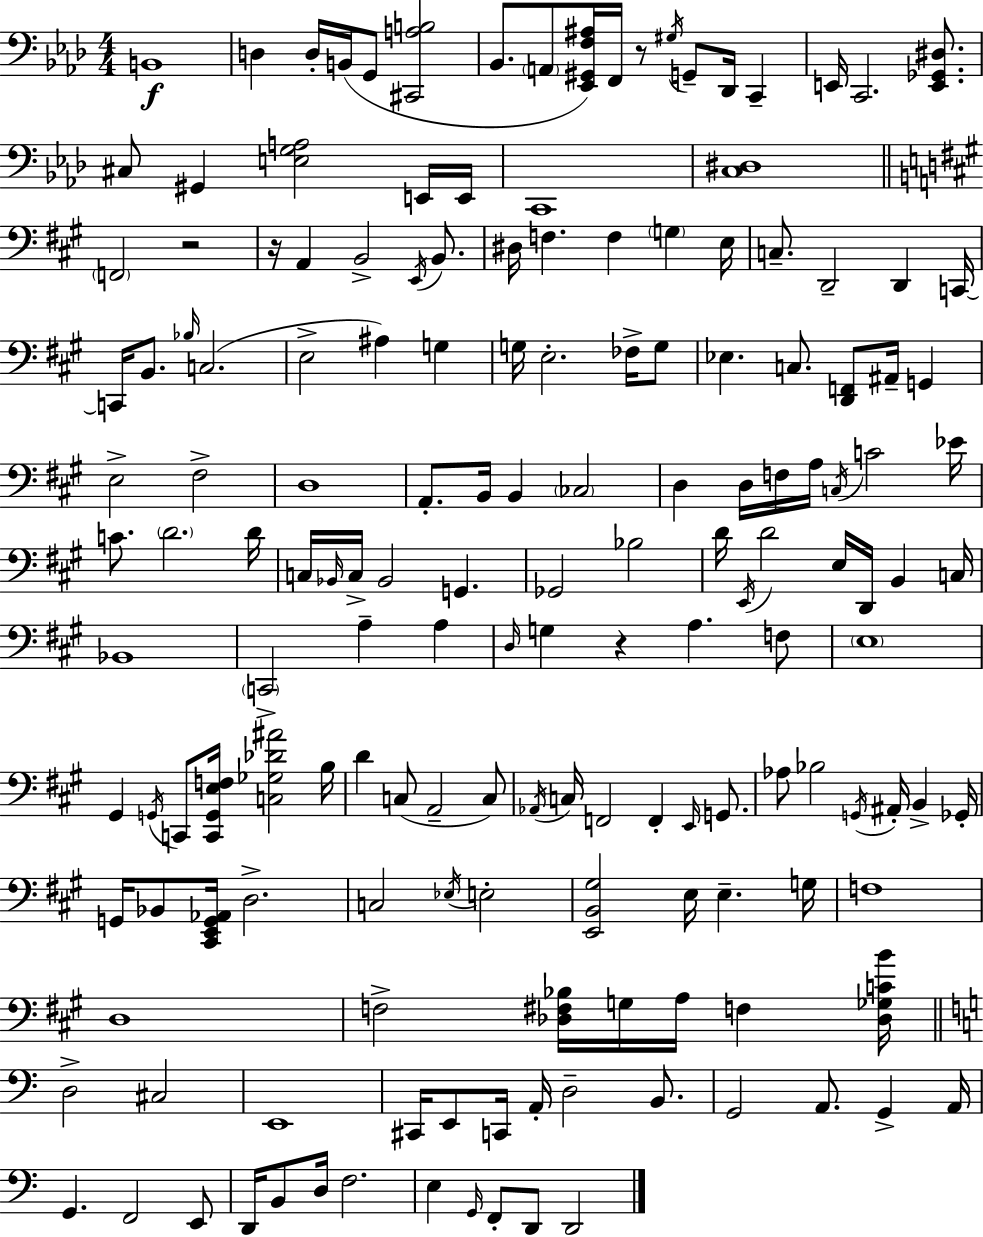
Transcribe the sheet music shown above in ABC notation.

X:1
T:
M:4/4
L:1/8
K:Fm clef=bass
!f!=B,,8 | =D,2 .=D,/2 (=B,,/2 G,, [^C,,=A,=B,]4 | B,,3/2 =A,, [E,,^G,,F,^A,]/2) F,,/2 z {/^G,/2} !tenuto!=G,, D,,/2 !tenuto!C,,2 | =E,,/2 C,,6 [=E,,_G,,^D,]3/2 |
^C, ^G,,2 [=E,=G,=A,]4 =E,,/2 =E,,/2 | C,,8 | [C,^D,]8 ||
K:A clef=bass
=F,,4 z4 | z/2 A,,2 !accent!B,,4 {/E,,/2} B,,3/2 | ^D,/2 =F,3 =F,2 =G,2 E,/2 | !tenuto!=C,3/2 !tenuto!D,,4 D,,2 =C,,/2- |
=C,,/2 B,,3/2 {_B,/2} (=C,6 | !accent!E,4 ^A,2) =G,2 | =G,/2 .E,6 !accent!_F,/2 =G, | _E,3 =C,3/2 [D,,=F,,] !tenuto!^A,,/2 =G,,2 |
!accent!E,4 !accent!F,4 | D,8 | .A,,3/2 B,,/2 B,,2 _C,4 | D,2 D,/2 =F,/2 A,/2 {/=C,/2} =C4 _E/2 |
=C3/2 D6 D/2 | =C,/2 {_B,,/2} !accent!=C,/2 _B,,4 =G,,3 | _G,,4 _B,4 | D/2 {/E,,/2} D4 E,/2 D,,/2 B,,2 =C,/2 |
_B,,8 | !accent!=C,,4 !tenuto!A,2 A,2 | {D,/2} =G,2 z2 A,3 =F, | E,8 |
G,,2 {/=G,,/2} =C,, [=C,,=G,,E,=F,]/2 [=C,_G,_D^A]4 B,/2 | D2 (=C, !tenuto!A,,4 =C,) | {/_A,,/2} =C,/2 =F,,4 .=F,,2 {E,,/2} =G,,3/2 | _A, _B,4 {/=G,,/2} .^A,,/2 !accent!=B,,2 ._G,,/2 |
=G,,/2 _B,, [C,,E,,=G,,_A,,]/2 !accent!D,6 | =C,4 {/_E,/2} .=E,4 | [E,,B,,G,]4 E,/2 !tenuto!E,3 =G,/2 | =F,8 |
D,8 | !accent!=F,4 [_D,^F,_B,]/2 =G,/2 A,/2 =F,2 [_D,_G,=C=B]/2 ||
K:C clef=bass
!accent!D,4 ^C,4 | E,,8 | ^C,,/2 E,, =C,,/2 .A,,/2 !tenuto!D,4 B,,3/2 | G,,4 A,,3/2 !accent!G,,2 A,,/2 |
G,,3 F,,4 E,, | D,,/2 B,, D,/2 F,6 | E,2 {G,,/2} .F,, D,, D,,4 |]